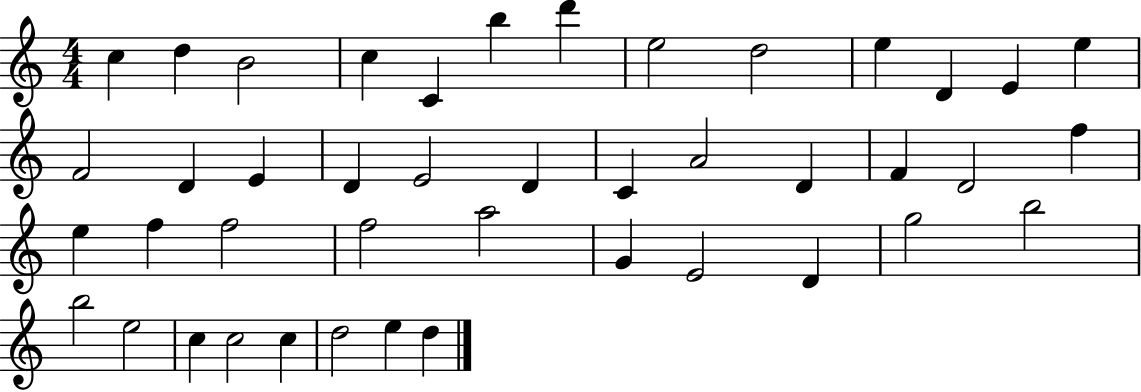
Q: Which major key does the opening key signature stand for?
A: C major